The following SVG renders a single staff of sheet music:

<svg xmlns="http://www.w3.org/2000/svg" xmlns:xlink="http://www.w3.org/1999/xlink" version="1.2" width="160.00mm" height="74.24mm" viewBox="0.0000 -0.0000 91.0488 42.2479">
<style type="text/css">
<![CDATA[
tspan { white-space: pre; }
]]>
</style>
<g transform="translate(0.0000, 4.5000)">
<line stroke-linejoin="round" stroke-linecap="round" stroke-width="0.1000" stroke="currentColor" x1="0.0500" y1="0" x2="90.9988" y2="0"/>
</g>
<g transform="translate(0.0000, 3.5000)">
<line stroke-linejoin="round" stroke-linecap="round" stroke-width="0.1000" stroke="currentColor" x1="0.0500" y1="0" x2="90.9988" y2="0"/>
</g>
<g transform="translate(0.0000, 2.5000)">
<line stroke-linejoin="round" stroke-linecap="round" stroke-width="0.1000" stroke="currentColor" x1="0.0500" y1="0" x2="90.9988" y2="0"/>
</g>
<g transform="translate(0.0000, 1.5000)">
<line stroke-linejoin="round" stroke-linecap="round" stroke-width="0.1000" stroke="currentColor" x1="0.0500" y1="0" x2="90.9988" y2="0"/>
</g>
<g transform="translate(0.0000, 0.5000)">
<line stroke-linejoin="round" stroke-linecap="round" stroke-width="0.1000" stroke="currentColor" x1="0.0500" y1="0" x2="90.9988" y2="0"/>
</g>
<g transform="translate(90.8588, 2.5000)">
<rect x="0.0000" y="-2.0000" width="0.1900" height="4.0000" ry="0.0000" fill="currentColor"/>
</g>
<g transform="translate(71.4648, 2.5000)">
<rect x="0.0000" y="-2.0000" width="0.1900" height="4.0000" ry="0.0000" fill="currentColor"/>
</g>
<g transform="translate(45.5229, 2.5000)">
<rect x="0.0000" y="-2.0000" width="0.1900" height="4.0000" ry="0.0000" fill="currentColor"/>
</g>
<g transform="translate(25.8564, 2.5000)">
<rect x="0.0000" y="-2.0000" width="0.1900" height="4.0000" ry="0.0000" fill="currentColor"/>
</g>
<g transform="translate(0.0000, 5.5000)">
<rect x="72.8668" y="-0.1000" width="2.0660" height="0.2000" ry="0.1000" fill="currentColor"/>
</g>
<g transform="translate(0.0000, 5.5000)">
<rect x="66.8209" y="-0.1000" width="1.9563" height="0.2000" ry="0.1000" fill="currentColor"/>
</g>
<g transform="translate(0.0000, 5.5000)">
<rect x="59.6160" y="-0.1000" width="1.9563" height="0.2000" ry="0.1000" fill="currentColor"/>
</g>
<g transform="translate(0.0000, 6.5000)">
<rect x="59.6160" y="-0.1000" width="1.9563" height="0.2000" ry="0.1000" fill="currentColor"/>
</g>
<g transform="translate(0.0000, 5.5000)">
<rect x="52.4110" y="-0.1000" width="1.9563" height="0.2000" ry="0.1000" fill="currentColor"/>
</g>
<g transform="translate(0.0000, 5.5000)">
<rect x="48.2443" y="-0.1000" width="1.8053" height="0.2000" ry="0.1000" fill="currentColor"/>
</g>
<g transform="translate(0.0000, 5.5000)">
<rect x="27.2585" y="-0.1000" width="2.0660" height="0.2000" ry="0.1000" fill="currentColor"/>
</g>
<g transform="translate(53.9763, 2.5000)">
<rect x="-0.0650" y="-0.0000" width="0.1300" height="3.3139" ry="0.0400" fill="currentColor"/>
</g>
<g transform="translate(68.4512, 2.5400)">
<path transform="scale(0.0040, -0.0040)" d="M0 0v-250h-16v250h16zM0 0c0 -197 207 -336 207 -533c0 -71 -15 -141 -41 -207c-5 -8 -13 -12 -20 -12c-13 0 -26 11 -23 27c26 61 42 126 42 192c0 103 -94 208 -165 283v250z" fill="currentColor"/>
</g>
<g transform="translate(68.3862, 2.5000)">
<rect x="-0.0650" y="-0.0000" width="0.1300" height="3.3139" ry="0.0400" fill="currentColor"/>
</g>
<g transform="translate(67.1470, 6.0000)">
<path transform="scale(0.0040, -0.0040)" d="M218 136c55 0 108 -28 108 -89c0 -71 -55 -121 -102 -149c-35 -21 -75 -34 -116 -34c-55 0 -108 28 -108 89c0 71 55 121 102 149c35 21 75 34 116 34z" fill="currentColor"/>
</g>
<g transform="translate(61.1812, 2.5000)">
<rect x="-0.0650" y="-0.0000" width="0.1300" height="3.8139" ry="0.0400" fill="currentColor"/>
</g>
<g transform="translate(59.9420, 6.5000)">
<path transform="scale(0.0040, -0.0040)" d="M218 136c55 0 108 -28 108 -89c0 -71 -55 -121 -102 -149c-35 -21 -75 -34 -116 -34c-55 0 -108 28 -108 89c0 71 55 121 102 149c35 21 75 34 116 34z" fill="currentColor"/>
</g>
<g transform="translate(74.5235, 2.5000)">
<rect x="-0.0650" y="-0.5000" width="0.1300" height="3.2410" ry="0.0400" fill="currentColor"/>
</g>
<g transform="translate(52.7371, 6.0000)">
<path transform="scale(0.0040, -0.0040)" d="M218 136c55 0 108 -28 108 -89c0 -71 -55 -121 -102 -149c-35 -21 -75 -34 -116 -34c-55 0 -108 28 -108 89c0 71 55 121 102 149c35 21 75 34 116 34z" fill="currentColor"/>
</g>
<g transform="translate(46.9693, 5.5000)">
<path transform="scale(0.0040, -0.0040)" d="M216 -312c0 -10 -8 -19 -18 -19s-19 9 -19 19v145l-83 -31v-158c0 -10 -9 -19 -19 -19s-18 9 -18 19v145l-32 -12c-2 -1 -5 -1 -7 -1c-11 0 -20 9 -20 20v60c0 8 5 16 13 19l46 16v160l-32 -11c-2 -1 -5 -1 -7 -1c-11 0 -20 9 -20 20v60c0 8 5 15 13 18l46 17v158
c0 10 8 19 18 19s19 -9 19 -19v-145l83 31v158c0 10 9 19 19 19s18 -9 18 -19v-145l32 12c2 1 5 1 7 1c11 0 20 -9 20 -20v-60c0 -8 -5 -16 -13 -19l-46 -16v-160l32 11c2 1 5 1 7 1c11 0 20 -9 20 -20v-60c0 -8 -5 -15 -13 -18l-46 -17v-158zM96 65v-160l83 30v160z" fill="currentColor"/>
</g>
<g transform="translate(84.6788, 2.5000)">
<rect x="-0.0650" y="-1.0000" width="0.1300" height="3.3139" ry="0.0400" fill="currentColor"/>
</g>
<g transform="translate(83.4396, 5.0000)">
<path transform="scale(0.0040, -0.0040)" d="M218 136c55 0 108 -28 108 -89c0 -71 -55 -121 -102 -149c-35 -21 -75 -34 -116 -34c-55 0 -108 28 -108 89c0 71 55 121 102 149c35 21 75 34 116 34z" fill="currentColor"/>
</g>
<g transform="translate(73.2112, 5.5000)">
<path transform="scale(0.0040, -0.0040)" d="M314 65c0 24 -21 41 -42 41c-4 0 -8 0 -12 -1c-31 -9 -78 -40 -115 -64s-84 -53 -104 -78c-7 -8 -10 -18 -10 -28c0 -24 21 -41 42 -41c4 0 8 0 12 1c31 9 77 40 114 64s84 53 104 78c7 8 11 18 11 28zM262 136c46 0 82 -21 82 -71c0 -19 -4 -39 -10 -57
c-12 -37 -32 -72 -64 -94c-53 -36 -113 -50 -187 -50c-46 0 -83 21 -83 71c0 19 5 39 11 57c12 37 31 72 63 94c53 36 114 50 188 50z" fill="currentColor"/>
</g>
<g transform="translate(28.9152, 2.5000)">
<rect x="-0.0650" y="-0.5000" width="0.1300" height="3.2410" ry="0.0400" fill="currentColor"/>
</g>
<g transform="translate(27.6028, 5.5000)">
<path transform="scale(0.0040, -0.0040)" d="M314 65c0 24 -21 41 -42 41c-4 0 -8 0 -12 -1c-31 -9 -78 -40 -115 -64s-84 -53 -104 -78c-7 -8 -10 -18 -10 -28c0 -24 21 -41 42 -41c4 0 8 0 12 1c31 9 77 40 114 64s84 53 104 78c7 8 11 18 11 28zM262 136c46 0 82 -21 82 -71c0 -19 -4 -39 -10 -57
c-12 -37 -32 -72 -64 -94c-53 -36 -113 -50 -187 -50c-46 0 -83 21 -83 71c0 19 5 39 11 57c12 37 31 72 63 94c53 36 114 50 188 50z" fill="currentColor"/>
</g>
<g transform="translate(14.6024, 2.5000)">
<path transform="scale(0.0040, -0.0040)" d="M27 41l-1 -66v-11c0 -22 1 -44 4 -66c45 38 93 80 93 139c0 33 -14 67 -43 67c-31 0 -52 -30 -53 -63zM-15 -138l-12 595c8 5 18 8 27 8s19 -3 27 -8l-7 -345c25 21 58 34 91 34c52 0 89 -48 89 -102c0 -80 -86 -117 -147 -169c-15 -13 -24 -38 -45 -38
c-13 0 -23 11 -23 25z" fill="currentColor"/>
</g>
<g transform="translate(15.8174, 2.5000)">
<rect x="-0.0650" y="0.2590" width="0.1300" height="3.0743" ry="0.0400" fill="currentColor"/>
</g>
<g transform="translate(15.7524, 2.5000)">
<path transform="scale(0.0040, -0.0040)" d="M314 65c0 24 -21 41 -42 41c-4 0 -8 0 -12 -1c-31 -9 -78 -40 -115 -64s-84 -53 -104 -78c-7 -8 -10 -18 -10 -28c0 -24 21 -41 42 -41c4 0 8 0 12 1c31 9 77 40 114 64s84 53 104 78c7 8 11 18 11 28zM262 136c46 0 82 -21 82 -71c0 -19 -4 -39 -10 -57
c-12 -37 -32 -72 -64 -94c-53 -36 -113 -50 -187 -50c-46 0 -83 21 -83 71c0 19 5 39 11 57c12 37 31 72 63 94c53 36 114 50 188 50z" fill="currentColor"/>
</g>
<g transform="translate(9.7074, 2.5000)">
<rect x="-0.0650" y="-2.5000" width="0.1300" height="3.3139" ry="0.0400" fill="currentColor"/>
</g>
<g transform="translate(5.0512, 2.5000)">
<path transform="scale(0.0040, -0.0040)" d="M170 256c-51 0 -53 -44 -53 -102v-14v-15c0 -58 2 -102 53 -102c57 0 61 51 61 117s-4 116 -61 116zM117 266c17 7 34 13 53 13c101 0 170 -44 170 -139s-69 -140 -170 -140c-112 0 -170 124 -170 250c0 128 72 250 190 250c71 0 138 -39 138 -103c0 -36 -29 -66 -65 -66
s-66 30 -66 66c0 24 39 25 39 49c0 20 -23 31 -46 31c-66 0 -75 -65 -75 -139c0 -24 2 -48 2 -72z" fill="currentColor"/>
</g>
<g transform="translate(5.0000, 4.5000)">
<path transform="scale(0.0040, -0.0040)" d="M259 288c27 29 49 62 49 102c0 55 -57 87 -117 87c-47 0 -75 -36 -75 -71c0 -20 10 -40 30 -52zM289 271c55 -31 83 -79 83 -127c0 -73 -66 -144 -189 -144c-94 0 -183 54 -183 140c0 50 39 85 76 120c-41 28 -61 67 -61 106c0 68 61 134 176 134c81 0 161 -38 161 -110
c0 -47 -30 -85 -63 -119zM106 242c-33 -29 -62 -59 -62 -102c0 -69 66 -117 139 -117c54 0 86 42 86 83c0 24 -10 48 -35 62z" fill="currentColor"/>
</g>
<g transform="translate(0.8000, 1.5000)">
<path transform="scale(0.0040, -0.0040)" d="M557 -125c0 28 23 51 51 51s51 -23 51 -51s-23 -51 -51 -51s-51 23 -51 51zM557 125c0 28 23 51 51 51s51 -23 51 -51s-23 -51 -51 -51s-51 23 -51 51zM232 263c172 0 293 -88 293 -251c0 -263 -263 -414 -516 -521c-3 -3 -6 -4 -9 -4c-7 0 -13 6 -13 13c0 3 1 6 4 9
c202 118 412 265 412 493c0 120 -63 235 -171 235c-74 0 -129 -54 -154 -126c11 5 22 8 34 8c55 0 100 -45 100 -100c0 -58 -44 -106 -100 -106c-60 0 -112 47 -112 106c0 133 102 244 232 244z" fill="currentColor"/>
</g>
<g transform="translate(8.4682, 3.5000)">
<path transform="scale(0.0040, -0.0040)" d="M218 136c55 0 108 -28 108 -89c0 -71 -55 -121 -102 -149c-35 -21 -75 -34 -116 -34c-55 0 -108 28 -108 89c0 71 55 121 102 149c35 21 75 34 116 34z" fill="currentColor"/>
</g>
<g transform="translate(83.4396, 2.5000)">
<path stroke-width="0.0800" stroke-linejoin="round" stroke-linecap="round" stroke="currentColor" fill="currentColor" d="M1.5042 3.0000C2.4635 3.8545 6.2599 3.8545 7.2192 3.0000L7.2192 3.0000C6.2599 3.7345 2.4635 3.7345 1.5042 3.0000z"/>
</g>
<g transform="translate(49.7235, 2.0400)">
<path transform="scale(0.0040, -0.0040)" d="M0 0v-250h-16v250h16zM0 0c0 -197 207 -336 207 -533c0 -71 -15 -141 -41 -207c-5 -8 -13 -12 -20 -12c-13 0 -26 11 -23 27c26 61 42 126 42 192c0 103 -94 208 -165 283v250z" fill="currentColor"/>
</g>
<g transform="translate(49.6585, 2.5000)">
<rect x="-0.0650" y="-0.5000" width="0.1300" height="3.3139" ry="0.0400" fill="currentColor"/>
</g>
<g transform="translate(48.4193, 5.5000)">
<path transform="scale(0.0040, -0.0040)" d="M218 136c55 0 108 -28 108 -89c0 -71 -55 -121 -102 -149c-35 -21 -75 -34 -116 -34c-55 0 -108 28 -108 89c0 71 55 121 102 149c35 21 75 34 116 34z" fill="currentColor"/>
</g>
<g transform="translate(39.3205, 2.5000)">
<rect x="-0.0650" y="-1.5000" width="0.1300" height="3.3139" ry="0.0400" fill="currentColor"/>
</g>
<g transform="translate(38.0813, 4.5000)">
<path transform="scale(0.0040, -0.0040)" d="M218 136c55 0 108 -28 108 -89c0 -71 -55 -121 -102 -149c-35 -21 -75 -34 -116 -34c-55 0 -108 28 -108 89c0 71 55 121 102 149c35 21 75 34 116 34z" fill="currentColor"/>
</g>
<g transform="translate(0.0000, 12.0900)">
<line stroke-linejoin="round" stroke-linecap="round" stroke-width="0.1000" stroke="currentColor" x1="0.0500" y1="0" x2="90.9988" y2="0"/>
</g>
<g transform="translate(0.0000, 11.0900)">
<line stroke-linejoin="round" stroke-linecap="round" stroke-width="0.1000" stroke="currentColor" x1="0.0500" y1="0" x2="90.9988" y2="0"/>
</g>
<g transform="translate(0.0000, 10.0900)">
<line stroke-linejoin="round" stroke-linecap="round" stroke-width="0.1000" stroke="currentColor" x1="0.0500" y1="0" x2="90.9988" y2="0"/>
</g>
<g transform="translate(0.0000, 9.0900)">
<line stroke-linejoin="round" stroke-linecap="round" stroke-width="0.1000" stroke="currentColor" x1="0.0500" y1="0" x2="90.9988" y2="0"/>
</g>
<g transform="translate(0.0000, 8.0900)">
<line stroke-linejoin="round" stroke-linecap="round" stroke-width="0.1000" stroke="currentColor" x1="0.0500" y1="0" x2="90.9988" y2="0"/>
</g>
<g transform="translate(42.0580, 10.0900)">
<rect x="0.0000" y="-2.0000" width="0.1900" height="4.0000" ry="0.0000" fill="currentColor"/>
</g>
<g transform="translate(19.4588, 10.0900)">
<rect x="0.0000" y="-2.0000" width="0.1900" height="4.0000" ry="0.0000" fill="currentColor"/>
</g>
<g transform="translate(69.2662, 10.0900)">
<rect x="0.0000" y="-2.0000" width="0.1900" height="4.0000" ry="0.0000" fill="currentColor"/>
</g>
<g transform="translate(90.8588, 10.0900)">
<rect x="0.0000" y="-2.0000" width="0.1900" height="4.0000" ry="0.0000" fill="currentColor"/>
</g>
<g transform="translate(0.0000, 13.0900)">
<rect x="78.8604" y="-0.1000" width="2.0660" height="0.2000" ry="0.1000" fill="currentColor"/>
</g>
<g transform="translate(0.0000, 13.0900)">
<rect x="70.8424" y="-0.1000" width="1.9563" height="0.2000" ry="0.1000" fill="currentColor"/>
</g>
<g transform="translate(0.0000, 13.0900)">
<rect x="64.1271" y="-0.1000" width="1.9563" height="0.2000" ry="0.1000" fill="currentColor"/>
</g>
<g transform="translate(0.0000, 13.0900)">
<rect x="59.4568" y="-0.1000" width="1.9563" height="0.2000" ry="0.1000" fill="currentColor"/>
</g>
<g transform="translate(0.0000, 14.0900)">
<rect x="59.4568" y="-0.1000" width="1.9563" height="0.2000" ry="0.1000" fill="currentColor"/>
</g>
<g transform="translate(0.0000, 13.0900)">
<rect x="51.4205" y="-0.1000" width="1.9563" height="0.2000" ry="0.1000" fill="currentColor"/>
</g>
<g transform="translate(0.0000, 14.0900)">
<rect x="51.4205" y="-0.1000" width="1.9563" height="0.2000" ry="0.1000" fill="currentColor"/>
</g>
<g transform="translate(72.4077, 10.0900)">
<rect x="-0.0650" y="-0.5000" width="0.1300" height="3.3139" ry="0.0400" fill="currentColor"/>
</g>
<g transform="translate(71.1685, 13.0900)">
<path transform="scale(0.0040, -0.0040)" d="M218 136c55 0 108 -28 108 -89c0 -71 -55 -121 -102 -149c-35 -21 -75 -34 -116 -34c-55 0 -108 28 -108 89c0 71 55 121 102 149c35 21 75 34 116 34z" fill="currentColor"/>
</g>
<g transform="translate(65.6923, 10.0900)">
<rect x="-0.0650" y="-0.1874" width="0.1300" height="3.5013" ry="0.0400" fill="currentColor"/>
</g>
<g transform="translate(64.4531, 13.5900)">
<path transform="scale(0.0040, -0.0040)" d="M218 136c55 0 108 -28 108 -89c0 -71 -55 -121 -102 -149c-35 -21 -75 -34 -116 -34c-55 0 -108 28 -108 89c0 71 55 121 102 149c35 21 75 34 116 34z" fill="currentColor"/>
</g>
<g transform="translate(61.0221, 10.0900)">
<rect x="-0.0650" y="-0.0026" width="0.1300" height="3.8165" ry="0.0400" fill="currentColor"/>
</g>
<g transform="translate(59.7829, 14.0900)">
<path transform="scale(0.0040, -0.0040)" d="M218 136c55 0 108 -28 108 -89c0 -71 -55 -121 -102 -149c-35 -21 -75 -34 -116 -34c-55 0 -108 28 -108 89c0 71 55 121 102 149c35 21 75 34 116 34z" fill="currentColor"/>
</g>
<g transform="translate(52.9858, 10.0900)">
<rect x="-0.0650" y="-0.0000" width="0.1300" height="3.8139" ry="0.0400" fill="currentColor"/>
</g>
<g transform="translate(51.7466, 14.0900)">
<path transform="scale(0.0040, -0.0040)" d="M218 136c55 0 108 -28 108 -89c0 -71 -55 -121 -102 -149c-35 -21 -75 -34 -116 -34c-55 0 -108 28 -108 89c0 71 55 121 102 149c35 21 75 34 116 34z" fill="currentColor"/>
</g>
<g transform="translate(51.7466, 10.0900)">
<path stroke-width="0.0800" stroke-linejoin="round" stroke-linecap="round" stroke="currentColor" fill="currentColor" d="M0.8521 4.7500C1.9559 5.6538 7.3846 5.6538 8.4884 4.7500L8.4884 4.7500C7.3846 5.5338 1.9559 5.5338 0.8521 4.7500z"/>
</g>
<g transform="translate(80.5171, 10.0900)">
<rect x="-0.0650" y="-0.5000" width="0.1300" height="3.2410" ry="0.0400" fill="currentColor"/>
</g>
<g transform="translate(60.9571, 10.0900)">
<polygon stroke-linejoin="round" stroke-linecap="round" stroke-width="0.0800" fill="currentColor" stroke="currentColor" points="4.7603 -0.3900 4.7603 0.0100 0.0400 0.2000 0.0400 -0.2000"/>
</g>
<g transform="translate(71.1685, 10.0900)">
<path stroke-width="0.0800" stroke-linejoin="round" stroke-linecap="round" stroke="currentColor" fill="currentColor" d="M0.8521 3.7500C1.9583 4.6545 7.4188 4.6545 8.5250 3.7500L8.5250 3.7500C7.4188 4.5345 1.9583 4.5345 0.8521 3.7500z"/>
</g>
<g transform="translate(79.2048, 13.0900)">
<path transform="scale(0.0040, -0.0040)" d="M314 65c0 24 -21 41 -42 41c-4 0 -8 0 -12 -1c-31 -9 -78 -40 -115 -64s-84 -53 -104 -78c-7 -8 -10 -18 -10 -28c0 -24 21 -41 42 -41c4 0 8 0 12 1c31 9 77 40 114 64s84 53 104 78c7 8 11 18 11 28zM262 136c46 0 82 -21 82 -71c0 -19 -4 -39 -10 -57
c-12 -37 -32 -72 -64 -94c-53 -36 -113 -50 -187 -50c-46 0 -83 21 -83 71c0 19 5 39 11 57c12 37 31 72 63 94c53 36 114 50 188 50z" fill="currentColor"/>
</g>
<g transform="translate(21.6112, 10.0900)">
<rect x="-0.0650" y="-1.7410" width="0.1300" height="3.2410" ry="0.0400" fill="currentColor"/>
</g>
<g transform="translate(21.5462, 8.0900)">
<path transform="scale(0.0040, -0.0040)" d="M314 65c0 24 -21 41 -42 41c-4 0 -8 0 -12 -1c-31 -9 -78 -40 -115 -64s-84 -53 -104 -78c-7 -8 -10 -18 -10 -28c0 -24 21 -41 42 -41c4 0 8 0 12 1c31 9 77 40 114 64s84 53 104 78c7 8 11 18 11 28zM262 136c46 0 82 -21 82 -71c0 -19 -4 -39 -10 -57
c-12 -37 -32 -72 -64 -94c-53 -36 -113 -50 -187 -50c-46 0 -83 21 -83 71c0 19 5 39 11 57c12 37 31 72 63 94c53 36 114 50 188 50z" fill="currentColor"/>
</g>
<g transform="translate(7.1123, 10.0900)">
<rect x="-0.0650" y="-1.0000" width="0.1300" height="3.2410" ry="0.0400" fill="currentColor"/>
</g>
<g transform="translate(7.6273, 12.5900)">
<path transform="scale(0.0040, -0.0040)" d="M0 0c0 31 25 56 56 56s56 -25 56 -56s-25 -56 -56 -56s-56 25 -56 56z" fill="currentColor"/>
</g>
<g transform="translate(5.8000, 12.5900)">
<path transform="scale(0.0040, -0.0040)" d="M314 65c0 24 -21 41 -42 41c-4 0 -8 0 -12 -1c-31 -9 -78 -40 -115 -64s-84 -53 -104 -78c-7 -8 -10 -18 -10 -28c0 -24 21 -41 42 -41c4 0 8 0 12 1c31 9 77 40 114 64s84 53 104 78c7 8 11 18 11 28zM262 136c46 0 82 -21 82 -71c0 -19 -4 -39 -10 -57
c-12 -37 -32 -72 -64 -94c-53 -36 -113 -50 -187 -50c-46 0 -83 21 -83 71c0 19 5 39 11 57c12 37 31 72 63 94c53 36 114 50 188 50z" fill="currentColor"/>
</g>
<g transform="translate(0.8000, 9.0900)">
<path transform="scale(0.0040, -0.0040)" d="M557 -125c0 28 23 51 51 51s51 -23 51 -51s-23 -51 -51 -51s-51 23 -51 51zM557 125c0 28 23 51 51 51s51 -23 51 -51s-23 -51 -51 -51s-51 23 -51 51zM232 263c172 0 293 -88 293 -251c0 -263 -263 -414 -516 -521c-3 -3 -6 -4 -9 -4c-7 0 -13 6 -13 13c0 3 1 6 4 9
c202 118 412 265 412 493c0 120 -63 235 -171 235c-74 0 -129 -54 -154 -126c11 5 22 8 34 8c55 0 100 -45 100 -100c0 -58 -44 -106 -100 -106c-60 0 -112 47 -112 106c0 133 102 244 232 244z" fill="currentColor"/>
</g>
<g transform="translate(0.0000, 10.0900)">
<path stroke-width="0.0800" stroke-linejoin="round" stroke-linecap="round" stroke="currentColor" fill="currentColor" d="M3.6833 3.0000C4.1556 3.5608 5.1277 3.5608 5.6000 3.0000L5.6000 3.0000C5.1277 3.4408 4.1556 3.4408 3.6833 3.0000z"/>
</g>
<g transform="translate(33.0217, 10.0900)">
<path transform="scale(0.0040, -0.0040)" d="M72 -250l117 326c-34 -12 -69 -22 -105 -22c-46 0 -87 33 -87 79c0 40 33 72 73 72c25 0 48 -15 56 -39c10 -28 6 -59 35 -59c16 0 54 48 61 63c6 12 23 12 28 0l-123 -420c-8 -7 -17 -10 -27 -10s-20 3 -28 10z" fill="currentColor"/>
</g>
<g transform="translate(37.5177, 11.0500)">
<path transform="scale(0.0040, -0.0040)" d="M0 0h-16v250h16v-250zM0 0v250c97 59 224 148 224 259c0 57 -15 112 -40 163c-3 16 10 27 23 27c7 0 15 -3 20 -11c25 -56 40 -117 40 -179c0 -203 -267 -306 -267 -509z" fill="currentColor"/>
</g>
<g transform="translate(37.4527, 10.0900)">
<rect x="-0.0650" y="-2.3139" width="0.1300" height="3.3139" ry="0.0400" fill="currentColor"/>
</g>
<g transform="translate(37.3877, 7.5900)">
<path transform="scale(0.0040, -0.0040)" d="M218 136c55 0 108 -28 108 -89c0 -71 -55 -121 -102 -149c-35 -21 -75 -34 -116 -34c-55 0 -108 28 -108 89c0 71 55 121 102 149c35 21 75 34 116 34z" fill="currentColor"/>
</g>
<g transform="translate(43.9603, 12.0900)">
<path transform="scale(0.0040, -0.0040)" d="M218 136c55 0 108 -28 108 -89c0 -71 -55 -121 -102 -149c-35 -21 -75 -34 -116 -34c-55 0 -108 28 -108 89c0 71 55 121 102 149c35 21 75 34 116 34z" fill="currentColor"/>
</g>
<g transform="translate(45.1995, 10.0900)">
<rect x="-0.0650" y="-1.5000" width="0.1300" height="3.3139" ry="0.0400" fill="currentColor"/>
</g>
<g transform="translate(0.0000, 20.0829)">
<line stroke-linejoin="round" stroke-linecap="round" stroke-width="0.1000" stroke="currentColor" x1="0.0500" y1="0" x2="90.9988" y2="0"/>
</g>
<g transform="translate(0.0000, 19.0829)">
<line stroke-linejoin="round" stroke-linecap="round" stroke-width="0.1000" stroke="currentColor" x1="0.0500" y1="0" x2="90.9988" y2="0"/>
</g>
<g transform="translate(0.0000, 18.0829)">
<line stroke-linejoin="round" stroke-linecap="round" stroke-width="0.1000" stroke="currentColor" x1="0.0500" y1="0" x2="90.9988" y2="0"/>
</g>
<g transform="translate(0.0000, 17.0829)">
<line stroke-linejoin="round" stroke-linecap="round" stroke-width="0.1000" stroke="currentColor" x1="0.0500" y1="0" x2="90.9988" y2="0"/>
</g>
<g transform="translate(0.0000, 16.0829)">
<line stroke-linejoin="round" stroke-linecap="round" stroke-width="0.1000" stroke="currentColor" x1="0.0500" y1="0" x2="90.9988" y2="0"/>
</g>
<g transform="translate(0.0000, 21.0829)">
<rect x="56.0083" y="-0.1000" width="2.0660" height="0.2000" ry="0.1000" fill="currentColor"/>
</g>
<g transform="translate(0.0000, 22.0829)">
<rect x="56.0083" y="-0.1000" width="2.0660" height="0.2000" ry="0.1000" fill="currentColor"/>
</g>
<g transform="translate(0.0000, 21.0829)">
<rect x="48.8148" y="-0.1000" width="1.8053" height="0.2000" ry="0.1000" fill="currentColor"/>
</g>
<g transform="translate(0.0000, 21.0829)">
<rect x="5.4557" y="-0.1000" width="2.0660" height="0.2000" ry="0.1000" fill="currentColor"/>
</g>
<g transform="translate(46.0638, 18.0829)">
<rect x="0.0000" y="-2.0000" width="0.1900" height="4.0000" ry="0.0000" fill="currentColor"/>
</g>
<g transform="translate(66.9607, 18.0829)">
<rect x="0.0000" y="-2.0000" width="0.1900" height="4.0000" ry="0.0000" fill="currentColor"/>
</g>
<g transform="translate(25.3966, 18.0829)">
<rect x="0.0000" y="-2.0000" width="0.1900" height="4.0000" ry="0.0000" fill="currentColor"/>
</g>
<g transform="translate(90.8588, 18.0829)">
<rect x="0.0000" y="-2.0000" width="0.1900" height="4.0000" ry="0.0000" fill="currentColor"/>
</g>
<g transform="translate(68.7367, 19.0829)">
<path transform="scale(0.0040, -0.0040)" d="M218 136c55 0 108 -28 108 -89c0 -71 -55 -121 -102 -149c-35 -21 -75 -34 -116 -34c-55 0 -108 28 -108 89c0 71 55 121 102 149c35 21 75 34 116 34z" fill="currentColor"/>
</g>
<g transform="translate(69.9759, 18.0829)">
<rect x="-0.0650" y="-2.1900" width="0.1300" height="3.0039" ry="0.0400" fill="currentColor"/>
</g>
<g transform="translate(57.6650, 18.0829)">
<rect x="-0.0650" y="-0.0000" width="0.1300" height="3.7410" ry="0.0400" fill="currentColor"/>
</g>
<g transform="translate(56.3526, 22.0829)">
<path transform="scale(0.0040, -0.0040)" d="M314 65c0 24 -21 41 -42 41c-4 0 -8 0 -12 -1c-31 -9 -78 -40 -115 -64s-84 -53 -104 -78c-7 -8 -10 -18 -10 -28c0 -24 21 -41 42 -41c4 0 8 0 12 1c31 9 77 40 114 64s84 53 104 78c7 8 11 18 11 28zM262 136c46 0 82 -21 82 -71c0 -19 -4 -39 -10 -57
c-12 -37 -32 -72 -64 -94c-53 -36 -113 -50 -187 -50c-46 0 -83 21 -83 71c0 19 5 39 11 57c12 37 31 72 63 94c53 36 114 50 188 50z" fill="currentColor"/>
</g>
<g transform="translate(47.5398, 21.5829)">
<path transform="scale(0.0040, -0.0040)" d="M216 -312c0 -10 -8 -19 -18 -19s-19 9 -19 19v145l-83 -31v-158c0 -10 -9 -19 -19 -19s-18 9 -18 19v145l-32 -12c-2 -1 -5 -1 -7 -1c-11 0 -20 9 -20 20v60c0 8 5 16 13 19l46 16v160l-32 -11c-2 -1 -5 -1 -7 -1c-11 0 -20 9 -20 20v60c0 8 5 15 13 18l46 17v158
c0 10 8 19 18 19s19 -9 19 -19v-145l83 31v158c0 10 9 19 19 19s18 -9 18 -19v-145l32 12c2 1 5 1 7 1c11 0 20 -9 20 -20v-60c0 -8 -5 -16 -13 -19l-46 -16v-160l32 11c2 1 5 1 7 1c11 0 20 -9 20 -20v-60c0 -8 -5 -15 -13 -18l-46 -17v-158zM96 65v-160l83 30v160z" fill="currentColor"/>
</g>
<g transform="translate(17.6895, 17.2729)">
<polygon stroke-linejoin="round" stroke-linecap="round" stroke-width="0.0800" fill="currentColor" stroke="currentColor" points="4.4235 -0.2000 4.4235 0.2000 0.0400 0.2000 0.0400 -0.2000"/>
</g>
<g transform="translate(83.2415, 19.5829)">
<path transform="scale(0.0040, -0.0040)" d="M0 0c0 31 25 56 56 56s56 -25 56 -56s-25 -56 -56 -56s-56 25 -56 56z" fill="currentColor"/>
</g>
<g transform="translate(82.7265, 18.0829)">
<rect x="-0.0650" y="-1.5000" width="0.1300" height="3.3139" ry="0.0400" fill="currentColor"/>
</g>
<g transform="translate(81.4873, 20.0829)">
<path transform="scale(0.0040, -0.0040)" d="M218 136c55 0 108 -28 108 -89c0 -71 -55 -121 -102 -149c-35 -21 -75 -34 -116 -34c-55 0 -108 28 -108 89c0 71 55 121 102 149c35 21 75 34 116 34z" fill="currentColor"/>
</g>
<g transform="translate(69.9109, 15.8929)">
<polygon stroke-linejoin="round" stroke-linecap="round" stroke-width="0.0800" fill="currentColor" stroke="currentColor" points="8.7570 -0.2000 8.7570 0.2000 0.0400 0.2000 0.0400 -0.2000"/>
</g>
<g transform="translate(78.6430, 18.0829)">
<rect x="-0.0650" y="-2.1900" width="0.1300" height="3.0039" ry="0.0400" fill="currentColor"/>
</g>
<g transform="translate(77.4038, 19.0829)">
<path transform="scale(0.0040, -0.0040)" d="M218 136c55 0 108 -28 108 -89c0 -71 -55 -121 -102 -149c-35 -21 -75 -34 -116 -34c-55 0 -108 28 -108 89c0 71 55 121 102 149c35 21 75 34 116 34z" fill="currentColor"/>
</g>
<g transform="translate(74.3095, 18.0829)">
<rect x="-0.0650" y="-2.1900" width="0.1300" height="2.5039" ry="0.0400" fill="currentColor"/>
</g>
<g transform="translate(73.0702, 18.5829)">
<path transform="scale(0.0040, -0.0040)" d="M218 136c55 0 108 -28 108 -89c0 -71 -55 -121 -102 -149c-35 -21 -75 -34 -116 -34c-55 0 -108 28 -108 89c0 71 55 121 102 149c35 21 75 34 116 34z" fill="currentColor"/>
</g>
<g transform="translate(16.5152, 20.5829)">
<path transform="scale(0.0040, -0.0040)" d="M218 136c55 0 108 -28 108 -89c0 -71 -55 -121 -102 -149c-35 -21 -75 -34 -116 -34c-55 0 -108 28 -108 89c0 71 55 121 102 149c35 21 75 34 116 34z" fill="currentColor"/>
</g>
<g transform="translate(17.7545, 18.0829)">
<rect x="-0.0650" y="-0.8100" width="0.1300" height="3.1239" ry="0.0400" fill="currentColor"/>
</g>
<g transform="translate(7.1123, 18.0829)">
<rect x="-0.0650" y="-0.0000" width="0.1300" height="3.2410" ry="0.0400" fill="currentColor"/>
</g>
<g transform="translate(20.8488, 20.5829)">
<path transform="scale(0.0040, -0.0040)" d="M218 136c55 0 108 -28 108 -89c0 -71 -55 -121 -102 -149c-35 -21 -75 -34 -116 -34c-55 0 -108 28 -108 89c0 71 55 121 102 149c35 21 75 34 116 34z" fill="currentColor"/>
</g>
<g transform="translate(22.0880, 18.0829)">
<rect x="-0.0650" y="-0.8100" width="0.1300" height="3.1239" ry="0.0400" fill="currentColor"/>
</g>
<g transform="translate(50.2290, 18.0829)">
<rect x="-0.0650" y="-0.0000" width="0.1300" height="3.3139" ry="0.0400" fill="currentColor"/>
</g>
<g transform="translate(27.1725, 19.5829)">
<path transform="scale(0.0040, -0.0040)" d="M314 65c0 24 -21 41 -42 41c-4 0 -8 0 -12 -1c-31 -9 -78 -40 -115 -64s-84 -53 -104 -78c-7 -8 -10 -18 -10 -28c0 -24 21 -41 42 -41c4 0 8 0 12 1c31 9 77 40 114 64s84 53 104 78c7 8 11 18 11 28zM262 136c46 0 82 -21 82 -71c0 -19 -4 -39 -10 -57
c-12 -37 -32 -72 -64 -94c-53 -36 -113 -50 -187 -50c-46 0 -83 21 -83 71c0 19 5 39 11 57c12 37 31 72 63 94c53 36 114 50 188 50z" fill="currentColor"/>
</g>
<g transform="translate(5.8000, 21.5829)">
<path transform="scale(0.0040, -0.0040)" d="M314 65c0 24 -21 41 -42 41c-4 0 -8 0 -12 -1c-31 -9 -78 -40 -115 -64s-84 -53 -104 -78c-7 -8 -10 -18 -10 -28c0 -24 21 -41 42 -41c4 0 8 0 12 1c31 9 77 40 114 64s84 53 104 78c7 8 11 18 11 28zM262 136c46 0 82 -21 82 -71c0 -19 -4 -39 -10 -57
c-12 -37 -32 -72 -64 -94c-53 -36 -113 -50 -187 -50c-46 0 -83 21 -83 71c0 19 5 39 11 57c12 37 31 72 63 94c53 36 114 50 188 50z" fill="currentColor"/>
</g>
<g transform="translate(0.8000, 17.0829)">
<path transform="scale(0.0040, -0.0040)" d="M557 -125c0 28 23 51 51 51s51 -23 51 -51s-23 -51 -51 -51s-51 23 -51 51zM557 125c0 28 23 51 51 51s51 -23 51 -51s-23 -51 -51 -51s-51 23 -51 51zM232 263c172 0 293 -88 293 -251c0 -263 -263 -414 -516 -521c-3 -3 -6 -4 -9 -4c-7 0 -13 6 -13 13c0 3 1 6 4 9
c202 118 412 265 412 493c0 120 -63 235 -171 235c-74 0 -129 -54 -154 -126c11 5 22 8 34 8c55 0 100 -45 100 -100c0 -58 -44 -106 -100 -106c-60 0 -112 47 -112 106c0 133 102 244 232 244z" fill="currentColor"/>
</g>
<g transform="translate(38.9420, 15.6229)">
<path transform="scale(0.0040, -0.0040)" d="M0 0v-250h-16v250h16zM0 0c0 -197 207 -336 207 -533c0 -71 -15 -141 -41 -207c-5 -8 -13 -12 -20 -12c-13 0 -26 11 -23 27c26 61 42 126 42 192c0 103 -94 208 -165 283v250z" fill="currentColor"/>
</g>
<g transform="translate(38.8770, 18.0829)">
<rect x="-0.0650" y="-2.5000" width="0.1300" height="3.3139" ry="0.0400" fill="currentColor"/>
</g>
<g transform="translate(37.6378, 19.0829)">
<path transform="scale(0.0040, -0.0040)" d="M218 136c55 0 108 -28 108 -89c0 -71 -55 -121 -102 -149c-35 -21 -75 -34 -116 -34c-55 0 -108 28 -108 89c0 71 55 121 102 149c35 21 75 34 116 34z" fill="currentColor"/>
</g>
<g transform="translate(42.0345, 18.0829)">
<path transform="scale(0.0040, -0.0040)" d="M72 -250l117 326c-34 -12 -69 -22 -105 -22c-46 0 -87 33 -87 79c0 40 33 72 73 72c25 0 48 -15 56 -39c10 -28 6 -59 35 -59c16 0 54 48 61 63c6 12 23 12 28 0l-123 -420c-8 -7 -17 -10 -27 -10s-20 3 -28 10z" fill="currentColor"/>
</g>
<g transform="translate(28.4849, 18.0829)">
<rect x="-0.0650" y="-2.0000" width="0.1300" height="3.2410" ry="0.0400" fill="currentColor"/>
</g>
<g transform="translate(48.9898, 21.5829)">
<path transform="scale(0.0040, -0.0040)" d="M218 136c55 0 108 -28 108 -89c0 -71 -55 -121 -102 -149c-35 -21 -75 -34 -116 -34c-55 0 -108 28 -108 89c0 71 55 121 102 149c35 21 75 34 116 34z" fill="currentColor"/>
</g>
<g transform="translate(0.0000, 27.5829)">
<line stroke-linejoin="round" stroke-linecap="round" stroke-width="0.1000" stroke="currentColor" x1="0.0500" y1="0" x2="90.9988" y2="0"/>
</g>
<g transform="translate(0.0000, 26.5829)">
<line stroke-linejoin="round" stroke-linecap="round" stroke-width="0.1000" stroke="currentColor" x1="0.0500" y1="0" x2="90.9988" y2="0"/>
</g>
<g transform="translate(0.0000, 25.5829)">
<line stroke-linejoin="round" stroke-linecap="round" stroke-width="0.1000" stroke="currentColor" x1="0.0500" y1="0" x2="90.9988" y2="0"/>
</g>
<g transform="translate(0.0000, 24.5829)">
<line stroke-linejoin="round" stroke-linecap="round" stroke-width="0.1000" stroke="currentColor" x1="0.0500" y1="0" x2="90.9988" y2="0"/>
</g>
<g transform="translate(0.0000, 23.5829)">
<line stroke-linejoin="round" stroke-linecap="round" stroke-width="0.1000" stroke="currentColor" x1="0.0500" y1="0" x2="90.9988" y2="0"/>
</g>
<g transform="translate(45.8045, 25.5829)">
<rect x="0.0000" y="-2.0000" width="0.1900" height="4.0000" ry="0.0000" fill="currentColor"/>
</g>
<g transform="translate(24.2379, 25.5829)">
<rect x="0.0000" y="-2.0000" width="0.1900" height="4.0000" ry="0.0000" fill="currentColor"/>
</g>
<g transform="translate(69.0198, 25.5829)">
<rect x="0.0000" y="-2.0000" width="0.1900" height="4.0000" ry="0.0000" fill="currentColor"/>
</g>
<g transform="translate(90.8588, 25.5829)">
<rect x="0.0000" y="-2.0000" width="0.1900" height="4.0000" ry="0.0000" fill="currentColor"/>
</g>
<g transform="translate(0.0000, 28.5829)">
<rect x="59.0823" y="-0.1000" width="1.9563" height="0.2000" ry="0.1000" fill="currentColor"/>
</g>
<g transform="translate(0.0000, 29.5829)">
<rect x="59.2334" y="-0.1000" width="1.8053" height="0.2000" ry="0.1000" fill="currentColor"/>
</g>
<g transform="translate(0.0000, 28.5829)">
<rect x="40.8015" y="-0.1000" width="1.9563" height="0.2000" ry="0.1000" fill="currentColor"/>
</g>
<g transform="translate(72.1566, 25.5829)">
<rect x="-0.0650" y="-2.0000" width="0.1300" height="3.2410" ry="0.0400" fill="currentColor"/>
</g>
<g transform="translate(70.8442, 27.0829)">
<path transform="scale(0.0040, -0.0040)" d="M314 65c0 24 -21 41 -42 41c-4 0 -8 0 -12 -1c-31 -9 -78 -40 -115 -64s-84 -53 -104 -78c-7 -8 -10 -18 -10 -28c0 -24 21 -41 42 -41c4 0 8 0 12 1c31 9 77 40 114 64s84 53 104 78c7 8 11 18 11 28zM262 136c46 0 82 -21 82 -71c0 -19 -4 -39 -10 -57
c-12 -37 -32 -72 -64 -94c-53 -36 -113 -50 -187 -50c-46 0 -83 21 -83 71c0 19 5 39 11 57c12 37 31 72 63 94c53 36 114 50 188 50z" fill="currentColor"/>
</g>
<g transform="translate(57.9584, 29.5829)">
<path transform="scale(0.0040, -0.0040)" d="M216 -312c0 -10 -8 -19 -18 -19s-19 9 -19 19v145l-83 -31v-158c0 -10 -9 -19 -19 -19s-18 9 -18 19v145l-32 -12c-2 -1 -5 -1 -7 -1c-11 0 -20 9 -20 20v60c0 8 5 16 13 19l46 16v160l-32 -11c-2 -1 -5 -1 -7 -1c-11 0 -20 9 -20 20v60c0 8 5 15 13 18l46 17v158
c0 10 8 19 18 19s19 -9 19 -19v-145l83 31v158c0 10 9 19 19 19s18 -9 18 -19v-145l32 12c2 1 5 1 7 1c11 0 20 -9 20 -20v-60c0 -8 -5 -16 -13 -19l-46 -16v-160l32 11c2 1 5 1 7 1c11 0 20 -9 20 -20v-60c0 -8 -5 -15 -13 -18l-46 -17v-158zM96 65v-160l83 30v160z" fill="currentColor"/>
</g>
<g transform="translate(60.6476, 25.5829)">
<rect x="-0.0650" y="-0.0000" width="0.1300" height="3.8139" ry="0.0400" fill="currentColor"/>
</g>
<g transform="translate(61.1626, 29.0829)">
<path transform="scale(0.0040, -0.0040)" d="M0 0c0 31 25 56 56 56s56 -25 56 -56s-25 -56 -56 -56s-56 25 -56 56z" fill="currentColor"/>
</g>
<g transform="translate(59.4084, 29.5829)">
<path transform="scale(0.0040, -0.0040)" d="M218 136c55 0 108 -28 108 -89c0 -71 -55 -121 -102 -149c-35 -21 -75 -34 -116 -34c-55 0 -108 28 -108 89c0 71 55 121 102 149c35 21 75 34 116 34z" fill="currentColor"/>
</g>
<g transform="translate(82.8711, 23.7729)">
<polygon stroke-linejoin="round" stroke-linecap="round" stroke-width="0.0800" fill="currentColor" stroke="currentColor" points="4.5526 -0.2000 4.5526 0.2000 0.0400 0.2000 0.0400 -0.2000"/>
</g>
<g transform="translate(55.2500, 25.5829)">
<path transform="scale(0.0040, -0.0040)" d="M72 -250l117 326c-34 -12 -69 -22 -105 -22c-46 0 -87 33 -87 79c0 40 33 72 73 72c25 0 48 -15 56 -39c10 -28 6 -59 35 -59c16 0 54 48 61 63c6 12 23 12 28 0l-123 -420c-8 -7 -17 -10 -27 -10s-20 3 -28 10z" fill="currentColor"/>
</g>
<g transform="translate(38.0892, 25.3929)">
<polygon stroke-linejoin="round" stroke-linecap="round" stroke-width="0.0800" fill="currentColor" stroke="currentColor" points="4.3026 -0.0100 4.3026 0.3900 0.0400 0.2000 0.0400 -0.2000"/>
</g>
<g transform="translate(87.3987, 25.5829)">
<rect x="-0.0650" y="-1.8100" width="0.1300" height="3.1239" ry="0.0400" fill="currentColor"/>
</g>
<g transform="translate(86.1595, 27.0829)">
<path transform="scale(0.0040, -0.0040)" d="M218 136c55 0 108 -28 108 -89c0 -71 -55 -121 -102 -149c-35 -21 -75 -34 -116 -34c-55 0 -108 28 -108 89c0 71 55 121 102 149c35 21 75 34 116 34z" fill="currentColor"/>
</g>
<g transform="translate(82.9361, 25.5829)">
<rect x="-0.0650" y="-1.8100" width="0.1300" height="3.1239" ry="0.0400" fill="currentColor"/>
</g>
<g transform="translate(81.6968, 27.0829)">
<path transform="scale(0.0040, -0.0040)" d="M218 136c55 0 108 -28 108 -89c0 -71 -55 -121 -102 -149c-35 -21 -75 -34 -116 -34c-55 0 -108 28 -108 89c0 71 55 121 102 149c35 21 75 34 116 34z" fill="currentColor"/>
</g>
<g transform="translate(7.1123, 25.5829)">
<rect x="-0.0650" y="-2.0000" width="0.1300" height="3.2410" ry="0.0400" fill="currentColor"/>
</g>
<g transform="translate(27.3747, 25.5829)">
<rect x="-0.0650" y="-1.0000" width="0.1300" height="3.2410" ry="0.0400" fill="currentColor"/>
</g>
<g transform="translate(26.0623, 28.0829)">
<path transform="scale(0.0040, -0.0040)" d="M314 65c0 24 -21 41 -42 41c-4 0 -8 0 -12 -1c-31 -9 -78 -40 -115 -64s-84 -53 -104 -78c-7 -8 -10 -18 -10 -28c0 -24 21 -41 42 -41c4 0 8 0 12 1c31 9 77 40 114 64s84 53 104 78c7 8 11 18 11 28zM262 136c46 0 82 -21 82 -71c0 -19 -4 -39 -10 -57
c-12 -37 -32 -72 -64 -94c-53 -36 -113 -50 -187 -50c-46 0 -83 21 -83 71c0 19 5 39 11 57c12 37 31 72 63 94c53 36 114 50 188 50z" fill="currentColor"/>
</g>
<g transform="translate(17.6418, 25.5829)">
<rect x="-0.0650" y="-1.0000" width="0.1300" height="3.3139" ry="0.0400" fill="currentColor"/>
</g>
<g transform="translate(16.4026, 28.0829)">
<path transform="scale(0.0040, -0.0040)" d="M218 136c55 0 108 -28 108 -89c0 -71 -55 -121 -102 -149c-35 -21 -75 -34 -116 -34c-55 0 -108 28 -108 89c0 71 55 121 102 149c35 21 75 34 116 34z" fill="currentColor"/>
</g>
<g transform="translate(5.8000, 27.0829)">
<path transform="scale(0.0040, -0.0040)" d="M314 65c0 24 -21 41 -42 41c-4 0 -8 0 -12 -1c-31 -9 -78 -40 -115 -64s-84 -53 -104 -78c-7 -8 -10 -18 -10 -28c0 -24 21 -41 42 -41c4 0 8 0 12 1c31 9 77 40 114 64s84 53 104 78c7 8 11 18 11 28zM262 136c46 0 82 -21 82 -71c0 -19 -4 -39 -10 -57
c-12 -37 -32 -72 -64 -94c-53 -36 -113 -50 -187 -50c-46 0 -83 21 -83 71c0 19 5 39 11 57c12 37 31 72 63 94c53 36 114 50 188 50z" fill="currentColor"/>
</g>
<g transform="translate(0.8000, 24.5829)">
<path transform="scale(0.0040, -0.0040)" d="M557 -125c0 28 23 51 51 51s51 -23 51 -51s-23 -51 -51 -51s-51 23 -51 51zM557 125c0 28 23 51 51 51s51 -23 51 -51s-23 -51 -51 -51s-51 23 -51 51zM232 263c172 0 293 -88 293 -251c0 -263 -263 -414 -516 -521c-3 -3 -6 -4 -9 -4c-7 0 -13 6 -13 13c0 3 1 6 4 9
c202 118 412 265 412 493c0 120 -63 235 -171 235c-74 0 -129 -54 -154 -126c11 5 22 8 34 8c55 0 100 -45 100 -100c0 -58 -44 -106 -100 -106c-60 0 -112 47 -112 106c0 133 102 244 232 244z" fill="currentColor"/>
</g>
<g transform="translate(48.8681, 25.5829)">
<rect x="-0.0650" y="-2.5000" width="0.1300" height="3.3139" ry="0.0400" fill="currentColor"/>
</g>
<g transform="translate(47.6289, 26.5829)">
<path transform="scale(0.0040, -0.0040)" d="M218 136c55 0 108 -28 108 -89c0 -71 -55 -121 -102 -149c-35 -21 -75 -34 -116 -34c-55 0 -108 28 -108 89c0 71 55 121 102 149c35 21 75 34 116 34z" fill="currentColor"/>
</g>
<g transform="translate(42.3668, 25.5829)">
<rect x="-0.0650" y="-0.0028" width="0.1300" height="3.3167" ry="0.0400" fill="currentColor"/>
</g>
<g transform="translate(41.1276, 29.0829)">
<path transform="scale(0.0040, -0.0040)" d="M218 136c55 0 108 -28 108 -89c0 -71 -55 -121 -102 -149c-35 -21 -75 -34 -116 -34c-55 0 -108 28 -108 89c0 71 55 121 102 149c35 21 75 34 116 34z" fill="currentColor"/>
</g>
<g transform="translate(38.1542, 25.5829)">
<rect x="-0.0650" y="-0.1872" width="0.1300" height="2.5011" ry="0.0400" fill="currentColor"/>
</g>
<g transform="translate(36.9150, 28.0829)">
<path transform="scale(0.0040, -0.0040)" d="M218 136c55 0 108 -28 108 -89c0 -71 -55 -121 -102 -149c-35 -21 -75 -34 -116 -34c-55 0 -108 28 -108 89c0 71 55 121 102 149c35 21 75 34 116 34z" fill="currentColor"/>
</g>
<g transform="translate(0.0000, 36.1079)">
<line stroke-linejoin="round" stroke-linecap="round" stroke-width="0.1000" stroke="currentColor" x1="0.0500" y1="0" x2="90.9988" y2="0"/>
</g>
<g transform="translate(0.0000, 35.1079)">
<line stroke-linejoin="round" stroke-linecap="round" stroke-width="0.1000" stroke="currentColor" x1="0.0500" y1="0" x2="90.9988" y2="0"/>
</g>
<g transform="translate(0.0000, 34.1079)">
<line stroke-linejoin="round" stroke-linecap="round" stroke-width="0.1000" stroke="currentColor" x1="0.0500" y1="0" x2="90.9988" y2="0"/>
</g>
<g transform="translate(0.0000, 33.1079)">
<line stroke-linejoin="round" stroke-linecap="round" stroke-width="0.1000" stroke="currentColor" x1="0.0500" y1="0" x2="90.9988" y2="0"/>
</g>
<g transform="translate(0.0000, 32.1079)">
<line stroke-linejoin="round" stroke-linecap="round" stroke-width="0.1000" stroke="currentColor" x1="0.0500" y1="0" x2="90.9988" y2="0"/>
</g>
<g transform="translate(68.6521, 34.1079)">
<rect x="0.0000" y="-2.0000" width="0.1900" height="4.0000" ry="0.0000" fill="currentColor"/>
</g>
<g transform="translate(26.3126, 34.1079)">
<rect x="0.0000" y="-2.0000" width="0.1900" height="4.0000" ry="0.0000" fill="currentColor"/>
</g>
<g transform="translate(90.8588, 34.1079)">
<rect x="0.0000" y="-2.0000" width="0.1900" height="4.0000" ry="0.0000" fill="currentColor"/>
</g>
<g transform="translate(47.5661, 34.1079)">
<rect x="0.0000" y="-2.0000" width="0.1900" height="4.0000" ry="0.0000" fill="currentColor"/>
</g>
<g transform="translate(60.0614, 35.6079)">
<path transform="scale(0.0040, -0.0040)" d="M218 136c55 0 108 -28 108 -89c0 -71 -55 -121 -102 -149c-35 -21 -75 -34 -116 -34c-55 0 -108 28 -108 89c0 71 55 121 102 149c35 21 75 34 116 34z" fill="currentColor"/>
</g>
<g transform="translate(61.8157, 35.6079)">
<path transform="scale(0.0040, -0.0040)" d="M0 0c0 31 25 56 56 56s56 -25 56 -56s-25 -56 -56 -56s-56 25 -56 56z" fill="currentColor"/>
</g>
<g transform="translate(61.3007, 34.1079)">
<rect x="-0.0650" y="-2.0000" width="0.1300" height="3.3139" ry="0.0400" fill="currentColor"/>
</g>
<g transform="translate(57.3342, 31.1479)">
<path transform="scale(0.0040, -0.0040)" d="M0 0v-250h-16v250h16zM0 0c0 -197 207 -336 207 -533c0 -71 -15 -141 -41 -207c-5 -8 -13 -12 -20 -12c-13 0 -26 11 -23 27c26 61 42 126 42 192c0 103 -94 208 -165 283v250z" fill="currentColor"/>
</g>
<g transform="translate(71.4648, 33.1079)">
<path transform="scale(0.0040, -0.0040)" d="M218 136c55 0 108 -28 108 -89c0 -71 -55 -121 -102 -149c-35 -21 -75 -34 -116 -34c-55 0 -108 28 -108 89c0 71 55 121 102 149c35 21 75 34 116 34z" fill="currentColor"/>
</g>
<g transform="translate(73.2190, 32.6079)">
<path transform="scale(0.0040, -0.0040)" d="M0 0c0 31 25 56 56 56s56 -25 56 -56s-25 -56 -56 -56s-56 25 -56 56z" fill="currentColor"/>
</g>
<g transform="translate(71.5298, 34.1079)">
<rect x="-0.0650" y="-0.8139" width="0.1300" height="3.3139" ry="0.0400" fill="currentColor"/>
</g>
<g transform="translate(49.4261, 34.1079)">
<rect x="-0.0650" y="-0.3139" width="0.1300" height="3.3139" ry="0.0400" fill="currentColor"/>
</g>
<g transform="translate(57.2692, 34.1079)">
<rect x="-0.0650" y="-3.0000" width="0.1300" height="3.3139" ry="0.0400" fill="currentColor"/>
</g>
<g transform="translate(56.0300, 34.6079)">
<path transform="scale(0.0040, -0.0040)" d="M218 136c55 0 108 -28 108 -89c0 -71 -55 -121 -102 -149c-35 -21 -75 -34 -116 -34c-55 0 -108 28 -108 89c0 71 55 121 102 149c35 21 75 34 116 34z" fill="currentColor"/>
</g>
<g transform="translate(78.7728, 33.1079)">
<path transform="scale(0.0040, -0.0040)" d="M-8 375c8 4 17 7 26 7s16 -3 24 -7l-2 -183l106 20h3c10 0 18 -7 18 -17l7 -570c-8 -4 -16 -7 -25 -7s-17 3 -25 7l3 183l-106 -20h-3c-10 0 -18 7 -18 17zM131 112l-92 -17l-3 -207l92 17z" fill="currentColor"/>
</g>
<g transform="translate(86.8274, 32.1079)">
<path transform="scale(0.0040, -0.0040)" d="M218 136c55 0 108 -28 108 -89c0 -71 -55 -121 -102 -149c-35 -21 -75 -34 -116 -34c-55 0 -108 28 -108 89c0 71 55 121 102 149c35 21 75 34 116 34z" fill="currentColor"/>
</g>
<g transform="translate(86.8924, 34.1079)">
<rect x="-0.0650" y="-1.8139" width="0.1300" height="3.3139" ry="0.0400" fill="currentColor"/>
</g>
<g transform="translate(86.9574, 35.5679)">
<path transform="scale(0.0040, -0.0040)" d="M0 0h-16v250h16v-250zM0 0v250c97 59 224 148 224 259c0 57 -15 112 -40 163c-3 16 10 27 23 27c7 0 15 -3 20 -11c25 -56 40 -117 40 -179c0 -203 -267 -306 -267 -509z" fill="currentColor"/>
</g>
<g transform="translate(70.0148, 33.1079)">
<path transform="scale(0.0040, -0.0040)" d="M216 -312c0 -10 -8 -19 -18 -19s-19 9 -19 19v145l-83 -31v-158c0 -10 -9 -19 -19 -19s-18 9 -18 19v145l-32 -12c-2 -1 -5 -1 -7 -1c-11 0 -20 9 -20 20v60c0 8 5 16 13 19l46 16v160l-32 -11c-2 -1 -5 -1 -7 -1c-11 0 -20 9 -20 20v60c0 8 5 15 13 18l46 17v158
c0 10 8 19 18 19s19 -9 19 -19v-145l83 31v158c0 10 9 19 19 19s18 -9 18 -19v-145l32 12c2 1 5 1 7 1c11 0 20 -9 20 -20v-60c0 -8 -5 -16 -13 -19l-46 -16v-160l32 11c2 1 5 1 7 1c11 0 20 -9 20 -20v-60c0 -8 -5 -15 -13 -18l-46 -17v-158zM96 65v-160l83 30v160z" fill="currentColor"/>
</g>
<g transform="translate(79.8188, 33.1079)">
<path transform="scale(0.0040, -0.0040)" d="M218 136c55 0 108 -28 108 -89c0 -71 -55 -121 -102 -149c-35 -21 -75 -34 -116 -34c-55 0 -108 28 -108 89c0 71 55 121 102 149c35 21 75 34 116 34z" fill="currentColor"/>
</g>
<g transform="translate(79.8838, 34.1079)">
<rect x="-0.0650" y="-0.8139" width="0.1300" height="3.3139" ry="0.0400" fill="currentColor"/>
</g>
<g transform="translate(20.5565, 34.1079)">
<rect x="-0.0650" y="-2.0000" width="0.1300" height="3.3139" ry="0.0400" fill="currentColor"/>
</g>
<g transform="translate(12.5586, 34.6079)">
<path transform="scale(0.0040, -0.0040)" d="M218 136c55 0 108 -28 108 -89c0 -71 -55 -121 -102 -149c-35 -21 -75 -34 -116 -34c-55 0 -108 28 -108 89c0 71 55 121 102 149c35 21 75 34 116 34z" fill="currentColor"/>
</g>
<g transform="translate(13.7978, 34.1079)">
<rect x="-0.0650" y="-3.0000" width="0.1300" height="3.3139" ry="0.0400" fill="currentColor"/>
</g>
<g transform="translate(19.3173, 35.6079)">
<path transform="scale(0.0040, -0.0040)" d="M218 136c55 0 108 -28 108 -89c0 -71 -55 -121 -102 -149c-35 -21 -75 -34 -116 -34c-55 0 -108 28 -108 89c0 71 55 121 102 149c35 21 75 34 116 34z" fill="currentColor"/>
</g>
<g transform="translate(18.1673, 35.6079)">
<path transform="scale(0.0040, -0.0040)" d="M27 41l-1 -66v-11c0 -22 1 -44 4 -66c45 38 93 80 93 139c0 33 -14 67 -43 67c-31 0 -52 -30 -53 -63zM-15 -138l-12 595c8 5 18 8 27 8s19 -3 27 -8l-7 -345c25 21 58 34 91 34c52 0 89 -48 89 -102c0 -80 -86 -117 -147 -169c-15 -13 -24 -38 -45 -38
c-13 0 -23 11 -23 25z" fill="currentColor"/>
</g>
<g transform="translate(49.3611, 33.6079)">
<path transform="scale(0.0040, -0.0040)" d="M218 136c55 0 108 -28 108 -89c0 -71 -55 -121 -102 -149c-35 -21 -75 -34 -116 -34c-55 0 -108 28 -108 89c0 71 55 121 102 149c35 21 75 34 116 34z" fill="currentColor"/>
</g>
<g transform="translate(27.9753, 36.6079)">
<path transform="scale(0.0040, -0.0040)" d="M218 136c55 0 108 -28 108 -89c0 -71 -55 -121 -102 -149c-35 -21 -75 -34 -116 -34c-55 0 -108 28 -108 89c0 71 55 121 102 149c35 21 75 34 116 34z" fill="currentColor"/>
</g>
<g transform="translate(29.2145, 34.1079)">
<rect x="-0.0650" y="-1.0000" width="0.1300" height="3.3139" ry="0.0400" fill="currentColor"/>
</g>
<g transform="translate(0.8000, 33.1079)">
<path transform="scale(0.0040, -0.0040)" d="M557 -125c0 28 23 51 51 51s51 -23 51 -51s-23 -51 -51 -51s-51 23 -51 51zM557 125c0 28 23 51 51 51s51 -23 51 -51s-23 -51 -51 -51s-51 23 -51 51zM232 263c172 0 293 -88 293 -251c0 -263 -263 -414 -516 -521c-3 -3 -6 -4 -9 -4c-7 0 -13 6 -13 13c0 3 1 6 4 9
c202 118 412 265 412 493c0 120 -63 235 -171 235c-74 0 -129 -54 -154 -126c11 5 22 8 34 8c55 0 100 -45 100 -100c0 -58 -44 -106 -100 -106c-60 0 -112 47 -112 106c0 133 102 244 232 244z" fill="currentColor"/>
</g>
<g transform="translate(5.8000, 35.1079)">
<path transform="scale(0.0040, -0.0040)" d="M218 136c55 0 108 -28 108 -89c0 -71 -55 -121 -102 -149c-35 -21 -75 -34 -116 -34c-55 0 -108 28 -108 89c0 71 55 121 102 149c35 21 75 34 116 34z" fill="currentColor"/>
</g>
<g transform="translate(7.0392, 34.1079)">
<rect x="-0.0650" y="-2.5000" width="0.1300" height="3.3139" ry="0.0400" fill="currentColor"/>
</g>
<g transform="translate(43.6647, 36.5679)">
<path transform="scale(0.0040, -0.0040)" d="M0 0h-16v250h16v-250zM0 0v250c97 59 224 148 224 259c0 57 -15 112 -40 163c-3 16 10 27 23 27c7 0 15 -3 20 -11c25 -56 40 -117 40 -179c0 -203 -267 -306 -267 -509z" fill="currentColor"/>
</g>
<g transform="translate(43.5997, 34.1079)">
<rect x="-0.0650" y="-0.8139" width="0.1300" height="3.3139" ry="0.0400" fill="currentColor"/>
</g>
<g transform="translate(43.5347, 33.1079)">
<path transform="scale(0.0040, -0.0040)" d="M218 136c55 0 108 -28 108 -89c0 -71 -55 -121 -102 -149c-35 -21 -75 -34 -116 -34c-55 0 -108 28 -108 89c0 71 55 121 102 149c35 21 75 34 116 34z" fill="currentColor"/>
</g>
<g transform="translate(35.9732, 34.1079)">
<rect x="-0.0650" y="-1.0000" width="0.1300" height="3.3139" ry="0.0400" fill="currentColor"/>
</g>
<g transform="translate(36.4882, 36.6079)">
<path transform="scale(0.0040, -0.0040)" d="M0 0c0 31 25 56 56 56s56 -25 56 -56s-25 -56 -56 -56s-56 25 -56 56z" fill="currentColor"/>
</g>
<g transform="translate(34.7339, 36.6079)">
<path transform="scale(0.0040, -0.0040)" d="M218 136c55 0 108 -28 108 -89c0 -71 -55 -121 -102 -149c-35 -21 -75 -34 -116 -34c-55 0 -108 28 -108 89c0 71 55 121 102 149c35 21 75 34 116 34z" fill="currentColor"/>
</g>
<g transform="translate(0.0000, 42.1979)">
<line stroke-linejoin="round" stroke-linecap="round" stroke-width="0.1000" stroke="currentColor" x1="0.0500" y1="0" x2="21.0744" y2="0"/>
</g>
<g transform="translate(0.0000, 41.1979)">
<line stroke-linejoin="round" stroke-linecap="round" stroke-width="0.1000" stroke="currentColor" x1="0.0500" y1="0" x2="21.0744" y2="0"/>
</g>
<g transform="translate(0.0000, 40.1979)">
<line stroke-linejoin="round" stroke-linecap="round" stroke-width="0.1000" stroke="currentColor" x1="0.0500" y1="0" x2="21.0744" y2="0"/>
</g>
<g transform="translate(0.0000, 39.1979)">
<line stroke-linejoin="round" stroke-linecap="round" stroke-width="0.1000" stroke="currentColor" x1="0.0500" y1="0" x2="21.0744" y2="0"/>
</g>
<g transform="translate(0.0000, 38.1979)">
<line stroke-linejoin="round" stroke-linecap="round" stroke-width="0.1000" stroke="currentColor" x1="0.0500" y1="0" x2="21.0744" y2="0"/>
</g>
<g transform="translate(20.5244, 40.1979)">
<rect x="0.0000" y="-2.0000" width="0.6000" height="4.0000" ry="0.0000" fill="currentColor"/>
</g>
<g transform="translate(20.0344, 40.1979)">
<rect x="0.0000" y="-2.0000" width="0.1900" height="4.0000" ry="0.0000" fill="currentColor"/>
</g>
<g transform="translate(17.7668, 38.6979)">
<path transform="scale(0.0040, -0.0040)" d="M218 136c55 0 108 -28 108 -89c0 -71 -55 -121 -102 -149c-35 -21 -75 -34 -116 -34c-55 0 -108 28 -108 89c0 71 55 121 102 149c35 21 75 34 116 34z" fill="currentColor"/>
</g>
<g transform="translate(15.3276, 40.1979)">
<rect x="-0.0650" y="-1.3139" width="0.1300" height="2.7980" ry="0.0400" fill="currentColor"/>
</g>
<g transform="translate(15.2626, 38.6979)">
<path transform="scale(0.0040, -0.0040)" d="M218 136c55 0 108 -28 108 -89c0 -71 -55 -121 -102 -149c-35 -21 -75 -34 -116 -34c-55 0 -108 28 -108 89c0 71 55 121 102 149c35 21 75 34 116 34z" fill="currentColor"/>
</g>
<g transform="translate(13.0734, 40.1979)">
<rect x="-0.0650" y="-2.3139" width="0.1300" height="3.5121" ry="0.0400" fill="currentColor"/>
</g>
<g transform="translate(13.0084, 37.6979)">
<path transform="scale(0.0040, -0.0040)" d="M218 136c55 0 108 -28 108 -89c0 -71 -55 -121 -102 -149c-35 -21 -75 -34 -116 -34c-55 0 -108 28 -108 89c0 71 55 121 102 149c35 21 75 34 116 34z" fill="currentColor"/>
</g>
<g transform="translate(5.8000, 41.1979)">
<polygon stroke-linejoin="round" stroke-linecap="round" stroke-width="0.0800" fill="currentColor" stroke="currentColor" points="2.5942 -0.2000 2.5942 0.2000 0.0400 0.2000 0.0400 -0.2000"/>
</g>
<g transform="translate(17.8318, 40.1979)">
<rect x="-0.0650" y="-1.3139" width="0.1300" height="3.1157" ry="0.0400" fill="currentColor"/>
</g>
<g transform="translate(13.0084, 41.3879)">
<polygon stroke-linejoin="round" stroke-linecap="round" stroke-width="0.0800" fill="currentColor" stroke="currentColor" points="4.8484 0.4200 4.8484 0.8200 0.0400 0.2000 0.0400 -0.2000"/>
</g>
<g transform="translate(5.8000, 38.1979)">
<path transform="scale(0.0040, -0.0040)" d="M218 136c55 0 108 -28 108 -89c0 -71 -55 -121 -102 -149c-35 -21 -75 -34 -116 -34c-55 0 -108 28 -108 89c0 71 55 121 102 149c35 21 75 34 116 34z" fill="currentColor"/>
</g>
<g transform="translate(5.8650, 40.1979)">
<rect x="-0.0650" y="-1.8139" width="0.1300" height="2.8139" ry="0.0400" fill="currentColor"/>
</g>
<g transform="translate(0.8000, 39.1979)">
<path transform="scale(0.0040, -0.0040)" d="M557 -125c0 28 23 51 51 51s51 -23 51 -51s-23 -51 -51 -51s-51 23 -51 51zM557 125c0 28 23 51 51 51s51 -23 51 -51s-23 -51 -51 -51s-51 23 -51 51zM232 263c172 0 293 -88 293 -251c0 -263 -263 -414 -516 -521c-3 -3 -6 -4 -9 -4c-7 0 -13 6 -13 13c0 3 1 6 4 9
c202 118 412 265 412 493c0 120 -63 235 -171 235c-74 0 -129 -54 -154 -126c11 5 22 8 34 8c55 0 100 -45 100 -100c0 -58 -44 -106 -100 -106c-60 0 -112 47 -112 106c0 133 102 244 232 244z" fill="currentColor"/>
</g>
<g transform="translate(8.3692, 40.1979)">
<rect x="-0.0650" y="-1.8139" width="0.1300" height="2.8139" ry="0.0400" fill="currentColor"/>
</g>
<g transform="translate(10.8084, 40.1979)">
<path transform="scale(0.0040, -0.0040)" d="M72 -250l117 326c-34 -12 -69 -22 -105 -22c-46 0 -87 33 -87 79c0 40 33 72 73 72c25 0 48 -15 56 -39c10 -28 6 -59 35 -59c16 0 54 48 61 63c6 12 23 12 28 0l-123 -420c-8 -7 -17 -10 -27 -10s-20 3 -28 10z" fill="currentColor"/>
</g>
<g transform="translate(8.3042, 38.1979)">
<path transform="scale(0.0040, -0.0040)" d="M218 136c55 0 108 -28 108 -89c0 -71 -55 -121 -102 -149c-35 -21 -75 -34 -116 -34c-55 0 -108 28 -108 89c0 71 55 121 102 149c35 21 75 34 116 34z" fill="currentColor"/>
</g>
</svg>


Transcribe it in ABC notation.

X:1
T:
M:6/8
L:1/8
K:C clef=bass
B,,2 _D,4 | E,,4 G,,2 | ^E,, D,,2 C,,2 D,, | E,,4 F,,2- |
F,,6 | A,4 z B, | G,,2 C,,2- C,, D,, | E,,2- E,,4 |
D,,4 F,, F,, | A,,4 B,, z | ^D,,2 C,,4 | B,, C, B,, G,,3 |
A,,4 F,,2 | F,,4 F,, D,, | B,,2 z ^C,,3 | A,,4 A,, A,, |
B,,2 C,2 _A,,2 | F,,2 F,,3 F, | E,2 C, A,,3 | ^F,3 =F,2 A, |
A, A, z B, G, G, |]